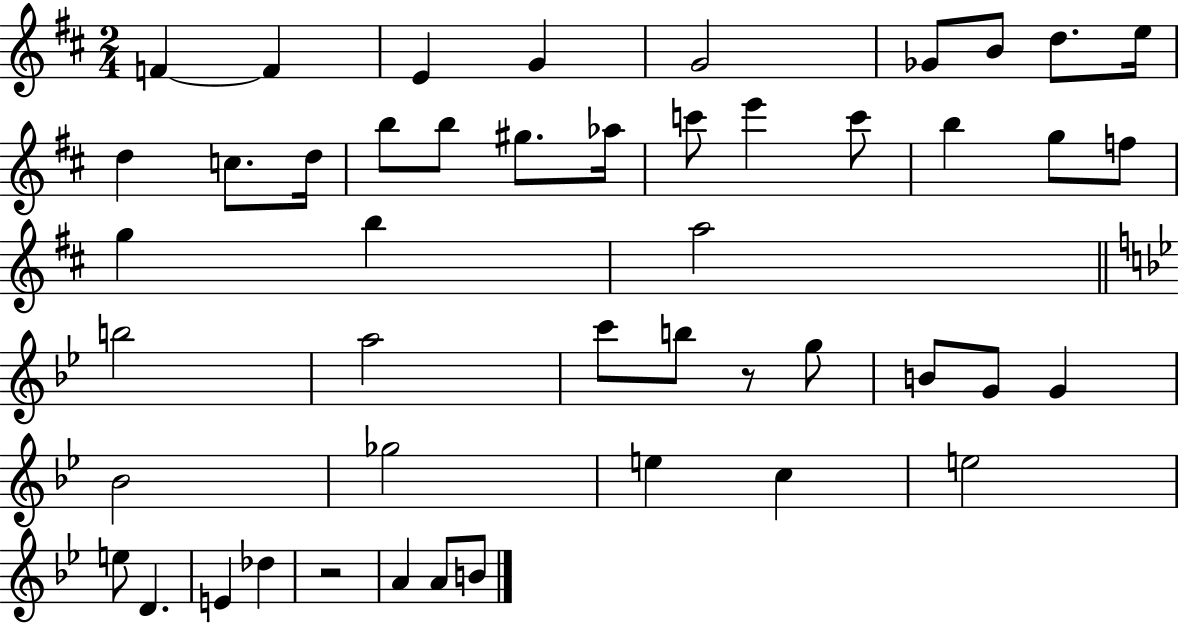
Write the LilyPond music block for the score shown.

{
  \clef treble
  \numericTimeSignature
  \time 2/4
  \key d \major
  f'4~ f'4 | e'4 g'4 | g'2 | ges'8 b'8 d''8. e''16 | \break d''4 c''8. d''16 | b''8 b''8 gis''8. aes''16 | c'''8 e'''4 c'''8 | b''4 g''8 f''8 | \break g''4 b''4 | a''2 | \bar "||" \break \key g \minor b''2 | a''2 | c'''8 b''8 r8 g''8 | b'8 g'8 g'4 | \break bes'2 | ges''2 | e''4 c''4 | e''2 | \break e''8 d'4. | e'4 des''4 | r2 | a'4 a'8 b'8 | \break \bar "|."
}